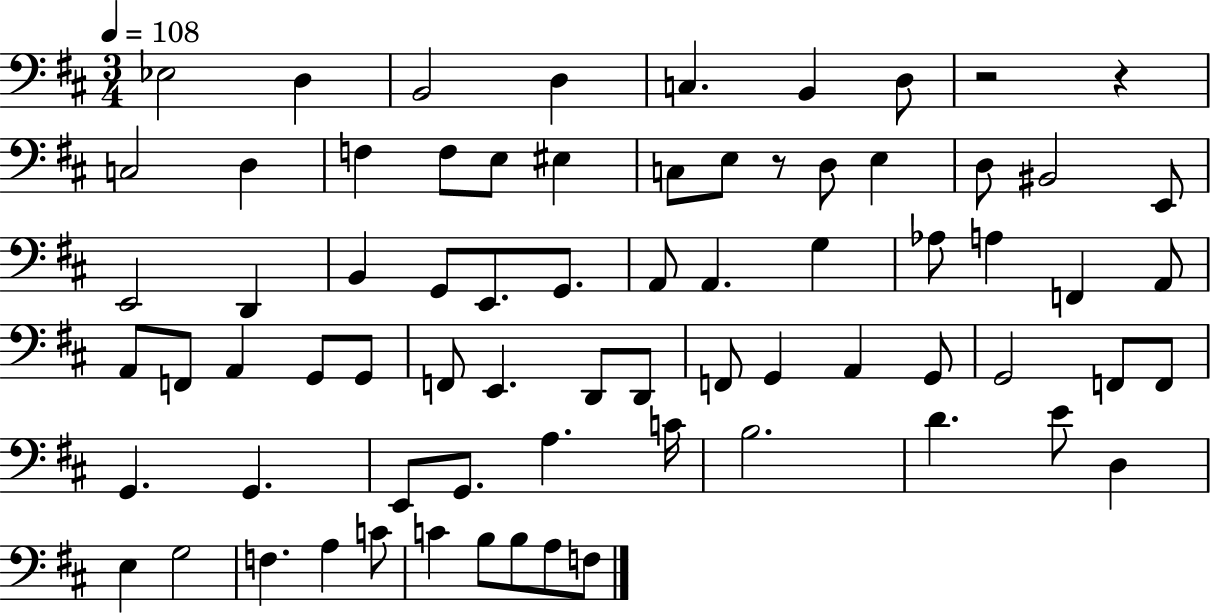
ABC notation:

X:1
T:
M:3/4
L:1/8
Q:1/4=108
K:D clef=bass
_E,4 D,2 | B,,4 D,2 | =C,3 B,,2 D, | z4 z2 |
=C,4 D,2 | =F,2 =F, E, ^E,2 | =C, E, z D, E,2 | D, ^B,,4 E,, |
E,,4 D,,2 | B,,2 G,, E,,3/2 G,,3/2 | A,, A,,3 G,2 | _A, =A,2 =F,,2 =A,, |
A,, =F,, A,,2 G,, G,, | =F,, E,,3 D,, D,, | =F,, G,,2 A,,2 G,, | G,,4 =F,, =F,, |
G,,3 G,,3 | E,, G,,3/2 A,3 =C/2 | B,6 | D3 E D,2 |
E,2 G,4 | =F,3 A,2 =C | =C2 B, B, A, =F, |]